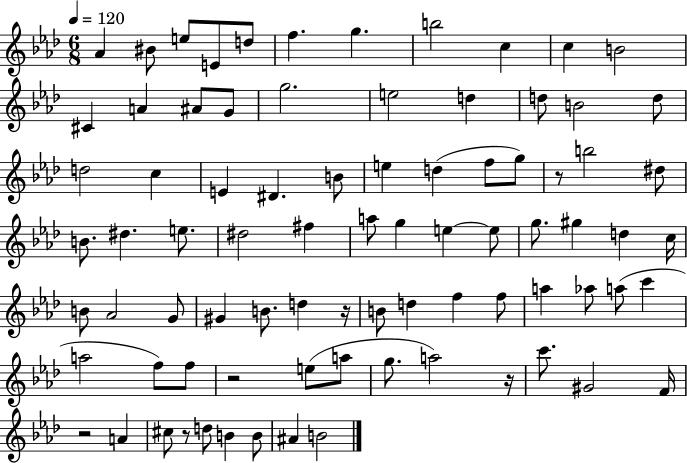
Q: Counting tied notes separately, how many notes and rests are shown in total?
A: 82